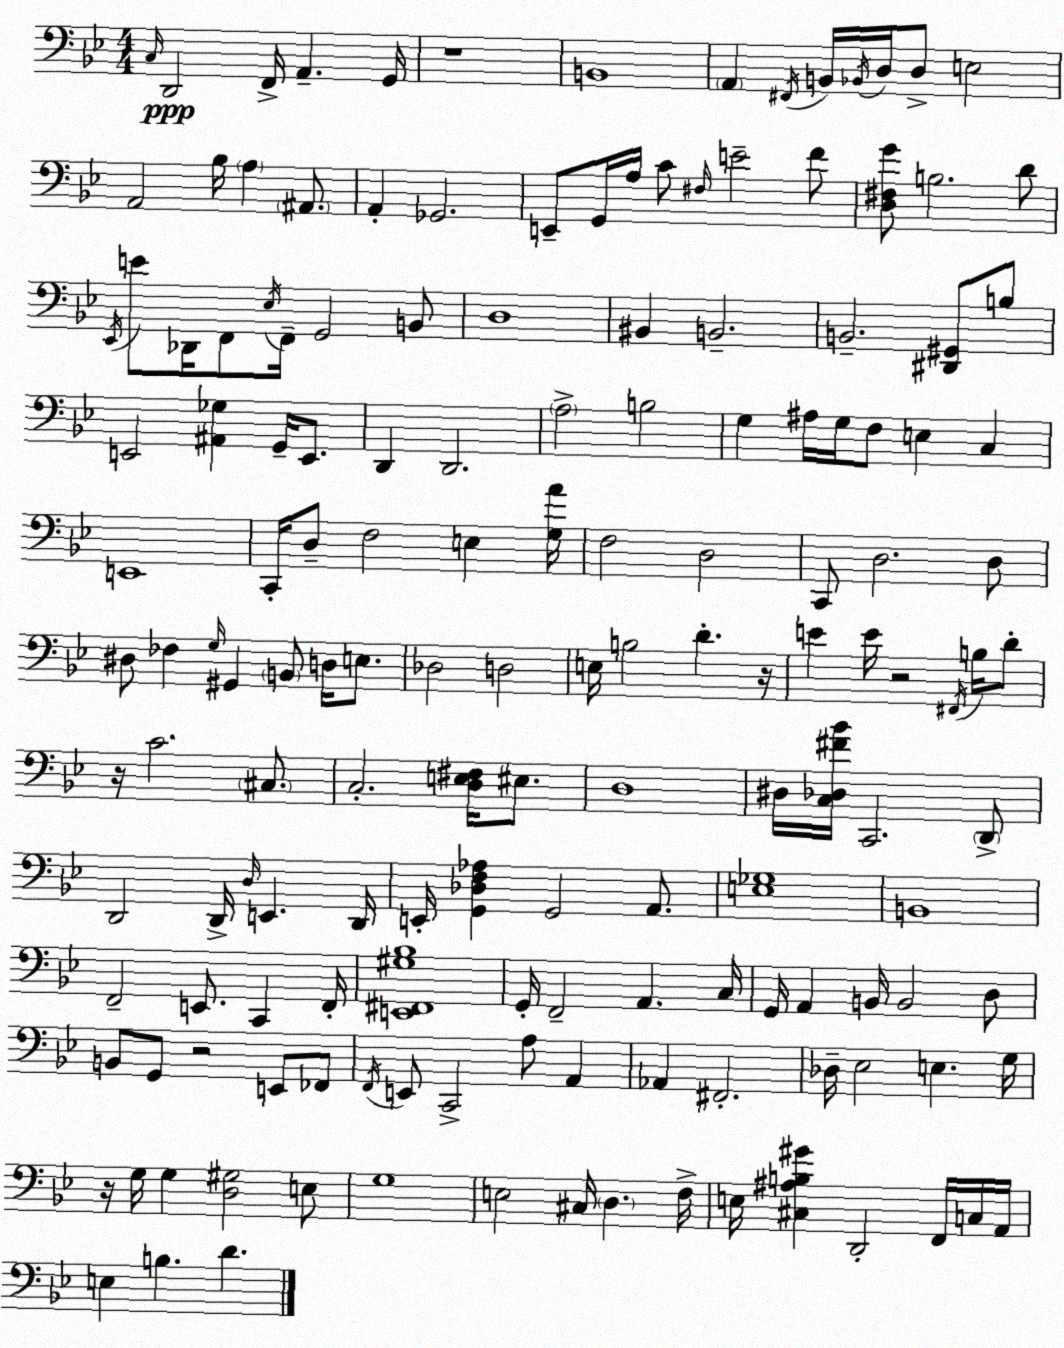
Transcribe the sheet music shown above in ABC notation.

X:1
T:
M:4/4
L:1/8
K:Gm clef=bass
{C,/2} !ppp!D,,4 !accent!F,,/2 !tenuto!A,,3 G,,/2 | z8 | =B,,8 | A,,2 {/^F,,/2} =B,,/2 {/_B,,/2} D,/2 !accent!D, =E,4 |
A,,4 B,/2 A,2 ^A,,3/2 | .A,,2 _G,,6 | !tenuto!=E,, G,,/2 A,/2 C {^F,/2} !tenuto!=E4 =F | [D,^F,G] =B,6 D |
{/E,,/2} =E _D,,/2 F,, {/_E,/2} !tenuto!F,,/2 G,,4 =B,, | D,8 | ^B,,2 !tenuto!=B,,6 | !tenuto!=B,,6 [^D,,^G,,] =B, |
=E,,4 [^A,,_G,]2 !tenuto!=G,,/2 =E,,3/2 | D,,2 D,,6 | !accent!A,4 =B,4 | G,2 ^A,/2 G,/2 F, =E,2 C,2 |
=E,,8 | .C,,/2 !tenuto!D, F,4 =E,2 [G,A]/2 | F,4 D,4 | C,, D,6 D, |
^D, _F,2 {G,/2} ^G,,2 =B,, =D,/2 =E,3/2 | _D,4 =D,4 | =E,/2 =B,4 .D3 z/2 | =E2 =E/2 z4 {/^F,,/2} =B,/2 .D |
z/2 C6 ^C,3/2 | .C,6 [D,=E,^F,]/2 ^E,3/2 | D,8 | ^D,/2 [C,_D,^FB]/2 C,,6 !accent!=D,, |
D,,4 !accent!D,,/2 {D,/2} =E,,3 D,,/2 | .=E,,/2 [G,,_D,F,_A,]2 G,,4 =A,,3/2 | [=E,_G,]8 | =B,,8 |
!tenuto!F,,4 =E,,3/2 C,,2 .F,,/2 | [=E,,^F,,^G,B,]8 | .G,,/2 !tenuto!F,,4 A,,3 C,/2 | G,,/2 A,,2 =B,,/2 =B,,4 D, |
=B,, G,, z4 =E,, _F,, | {/F,,/2} =E,, !accent!C,,4 A, A,,2 | _A,,2 .^F,,6 | !tenuto!_D,/2 E,4 =E,3 G,/2 |
z/2 G,/2 G,2 [D,^G,]4 =E, | G,8 | =E,4 ^C,/2 D,3 !accent!F,/2 | =E,/2 [^C,^A,=B,^G]2 .D,,4 F,,/2 =C,/2 =A,,/2 |
=E,2 =B,3 D3 |]